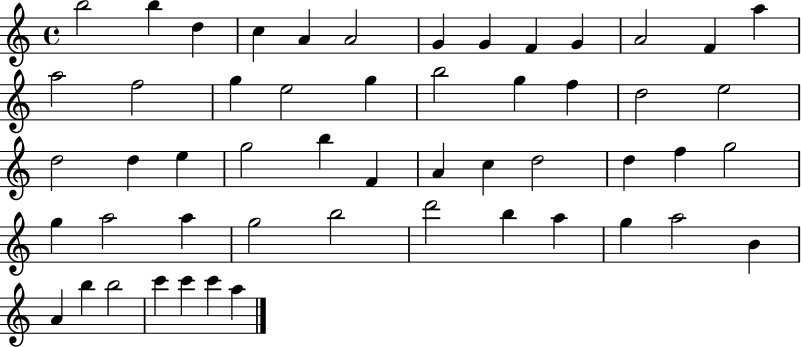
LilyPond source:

{
  \clef treble
  \time 4/4
  \defaultTimeSignature
  \key c \major
  b''2 b''4 d''4 | c''4 a'4 a'2 | g'4 g'4 f'4 g'4 | a'2 f'4 a''4 | \break a''2 f''2 | g''4 e''2 g''4 | b''2 g''4 f''4 | d''2 e''2 | \break d''2 d''4 e''4 | g''2 b''4 f'4 | a'4 c''4 d''2 | d''4 f''4 g''2 | \break g''4 a''2 a''4 | g''2 b''2 | d'''2 b''4 a''4 | g''4 a''2 b'4 | \break a'4 b''4 b''2 | c'''4 c'''4 c'''4 a''4 | \bar "|."
}